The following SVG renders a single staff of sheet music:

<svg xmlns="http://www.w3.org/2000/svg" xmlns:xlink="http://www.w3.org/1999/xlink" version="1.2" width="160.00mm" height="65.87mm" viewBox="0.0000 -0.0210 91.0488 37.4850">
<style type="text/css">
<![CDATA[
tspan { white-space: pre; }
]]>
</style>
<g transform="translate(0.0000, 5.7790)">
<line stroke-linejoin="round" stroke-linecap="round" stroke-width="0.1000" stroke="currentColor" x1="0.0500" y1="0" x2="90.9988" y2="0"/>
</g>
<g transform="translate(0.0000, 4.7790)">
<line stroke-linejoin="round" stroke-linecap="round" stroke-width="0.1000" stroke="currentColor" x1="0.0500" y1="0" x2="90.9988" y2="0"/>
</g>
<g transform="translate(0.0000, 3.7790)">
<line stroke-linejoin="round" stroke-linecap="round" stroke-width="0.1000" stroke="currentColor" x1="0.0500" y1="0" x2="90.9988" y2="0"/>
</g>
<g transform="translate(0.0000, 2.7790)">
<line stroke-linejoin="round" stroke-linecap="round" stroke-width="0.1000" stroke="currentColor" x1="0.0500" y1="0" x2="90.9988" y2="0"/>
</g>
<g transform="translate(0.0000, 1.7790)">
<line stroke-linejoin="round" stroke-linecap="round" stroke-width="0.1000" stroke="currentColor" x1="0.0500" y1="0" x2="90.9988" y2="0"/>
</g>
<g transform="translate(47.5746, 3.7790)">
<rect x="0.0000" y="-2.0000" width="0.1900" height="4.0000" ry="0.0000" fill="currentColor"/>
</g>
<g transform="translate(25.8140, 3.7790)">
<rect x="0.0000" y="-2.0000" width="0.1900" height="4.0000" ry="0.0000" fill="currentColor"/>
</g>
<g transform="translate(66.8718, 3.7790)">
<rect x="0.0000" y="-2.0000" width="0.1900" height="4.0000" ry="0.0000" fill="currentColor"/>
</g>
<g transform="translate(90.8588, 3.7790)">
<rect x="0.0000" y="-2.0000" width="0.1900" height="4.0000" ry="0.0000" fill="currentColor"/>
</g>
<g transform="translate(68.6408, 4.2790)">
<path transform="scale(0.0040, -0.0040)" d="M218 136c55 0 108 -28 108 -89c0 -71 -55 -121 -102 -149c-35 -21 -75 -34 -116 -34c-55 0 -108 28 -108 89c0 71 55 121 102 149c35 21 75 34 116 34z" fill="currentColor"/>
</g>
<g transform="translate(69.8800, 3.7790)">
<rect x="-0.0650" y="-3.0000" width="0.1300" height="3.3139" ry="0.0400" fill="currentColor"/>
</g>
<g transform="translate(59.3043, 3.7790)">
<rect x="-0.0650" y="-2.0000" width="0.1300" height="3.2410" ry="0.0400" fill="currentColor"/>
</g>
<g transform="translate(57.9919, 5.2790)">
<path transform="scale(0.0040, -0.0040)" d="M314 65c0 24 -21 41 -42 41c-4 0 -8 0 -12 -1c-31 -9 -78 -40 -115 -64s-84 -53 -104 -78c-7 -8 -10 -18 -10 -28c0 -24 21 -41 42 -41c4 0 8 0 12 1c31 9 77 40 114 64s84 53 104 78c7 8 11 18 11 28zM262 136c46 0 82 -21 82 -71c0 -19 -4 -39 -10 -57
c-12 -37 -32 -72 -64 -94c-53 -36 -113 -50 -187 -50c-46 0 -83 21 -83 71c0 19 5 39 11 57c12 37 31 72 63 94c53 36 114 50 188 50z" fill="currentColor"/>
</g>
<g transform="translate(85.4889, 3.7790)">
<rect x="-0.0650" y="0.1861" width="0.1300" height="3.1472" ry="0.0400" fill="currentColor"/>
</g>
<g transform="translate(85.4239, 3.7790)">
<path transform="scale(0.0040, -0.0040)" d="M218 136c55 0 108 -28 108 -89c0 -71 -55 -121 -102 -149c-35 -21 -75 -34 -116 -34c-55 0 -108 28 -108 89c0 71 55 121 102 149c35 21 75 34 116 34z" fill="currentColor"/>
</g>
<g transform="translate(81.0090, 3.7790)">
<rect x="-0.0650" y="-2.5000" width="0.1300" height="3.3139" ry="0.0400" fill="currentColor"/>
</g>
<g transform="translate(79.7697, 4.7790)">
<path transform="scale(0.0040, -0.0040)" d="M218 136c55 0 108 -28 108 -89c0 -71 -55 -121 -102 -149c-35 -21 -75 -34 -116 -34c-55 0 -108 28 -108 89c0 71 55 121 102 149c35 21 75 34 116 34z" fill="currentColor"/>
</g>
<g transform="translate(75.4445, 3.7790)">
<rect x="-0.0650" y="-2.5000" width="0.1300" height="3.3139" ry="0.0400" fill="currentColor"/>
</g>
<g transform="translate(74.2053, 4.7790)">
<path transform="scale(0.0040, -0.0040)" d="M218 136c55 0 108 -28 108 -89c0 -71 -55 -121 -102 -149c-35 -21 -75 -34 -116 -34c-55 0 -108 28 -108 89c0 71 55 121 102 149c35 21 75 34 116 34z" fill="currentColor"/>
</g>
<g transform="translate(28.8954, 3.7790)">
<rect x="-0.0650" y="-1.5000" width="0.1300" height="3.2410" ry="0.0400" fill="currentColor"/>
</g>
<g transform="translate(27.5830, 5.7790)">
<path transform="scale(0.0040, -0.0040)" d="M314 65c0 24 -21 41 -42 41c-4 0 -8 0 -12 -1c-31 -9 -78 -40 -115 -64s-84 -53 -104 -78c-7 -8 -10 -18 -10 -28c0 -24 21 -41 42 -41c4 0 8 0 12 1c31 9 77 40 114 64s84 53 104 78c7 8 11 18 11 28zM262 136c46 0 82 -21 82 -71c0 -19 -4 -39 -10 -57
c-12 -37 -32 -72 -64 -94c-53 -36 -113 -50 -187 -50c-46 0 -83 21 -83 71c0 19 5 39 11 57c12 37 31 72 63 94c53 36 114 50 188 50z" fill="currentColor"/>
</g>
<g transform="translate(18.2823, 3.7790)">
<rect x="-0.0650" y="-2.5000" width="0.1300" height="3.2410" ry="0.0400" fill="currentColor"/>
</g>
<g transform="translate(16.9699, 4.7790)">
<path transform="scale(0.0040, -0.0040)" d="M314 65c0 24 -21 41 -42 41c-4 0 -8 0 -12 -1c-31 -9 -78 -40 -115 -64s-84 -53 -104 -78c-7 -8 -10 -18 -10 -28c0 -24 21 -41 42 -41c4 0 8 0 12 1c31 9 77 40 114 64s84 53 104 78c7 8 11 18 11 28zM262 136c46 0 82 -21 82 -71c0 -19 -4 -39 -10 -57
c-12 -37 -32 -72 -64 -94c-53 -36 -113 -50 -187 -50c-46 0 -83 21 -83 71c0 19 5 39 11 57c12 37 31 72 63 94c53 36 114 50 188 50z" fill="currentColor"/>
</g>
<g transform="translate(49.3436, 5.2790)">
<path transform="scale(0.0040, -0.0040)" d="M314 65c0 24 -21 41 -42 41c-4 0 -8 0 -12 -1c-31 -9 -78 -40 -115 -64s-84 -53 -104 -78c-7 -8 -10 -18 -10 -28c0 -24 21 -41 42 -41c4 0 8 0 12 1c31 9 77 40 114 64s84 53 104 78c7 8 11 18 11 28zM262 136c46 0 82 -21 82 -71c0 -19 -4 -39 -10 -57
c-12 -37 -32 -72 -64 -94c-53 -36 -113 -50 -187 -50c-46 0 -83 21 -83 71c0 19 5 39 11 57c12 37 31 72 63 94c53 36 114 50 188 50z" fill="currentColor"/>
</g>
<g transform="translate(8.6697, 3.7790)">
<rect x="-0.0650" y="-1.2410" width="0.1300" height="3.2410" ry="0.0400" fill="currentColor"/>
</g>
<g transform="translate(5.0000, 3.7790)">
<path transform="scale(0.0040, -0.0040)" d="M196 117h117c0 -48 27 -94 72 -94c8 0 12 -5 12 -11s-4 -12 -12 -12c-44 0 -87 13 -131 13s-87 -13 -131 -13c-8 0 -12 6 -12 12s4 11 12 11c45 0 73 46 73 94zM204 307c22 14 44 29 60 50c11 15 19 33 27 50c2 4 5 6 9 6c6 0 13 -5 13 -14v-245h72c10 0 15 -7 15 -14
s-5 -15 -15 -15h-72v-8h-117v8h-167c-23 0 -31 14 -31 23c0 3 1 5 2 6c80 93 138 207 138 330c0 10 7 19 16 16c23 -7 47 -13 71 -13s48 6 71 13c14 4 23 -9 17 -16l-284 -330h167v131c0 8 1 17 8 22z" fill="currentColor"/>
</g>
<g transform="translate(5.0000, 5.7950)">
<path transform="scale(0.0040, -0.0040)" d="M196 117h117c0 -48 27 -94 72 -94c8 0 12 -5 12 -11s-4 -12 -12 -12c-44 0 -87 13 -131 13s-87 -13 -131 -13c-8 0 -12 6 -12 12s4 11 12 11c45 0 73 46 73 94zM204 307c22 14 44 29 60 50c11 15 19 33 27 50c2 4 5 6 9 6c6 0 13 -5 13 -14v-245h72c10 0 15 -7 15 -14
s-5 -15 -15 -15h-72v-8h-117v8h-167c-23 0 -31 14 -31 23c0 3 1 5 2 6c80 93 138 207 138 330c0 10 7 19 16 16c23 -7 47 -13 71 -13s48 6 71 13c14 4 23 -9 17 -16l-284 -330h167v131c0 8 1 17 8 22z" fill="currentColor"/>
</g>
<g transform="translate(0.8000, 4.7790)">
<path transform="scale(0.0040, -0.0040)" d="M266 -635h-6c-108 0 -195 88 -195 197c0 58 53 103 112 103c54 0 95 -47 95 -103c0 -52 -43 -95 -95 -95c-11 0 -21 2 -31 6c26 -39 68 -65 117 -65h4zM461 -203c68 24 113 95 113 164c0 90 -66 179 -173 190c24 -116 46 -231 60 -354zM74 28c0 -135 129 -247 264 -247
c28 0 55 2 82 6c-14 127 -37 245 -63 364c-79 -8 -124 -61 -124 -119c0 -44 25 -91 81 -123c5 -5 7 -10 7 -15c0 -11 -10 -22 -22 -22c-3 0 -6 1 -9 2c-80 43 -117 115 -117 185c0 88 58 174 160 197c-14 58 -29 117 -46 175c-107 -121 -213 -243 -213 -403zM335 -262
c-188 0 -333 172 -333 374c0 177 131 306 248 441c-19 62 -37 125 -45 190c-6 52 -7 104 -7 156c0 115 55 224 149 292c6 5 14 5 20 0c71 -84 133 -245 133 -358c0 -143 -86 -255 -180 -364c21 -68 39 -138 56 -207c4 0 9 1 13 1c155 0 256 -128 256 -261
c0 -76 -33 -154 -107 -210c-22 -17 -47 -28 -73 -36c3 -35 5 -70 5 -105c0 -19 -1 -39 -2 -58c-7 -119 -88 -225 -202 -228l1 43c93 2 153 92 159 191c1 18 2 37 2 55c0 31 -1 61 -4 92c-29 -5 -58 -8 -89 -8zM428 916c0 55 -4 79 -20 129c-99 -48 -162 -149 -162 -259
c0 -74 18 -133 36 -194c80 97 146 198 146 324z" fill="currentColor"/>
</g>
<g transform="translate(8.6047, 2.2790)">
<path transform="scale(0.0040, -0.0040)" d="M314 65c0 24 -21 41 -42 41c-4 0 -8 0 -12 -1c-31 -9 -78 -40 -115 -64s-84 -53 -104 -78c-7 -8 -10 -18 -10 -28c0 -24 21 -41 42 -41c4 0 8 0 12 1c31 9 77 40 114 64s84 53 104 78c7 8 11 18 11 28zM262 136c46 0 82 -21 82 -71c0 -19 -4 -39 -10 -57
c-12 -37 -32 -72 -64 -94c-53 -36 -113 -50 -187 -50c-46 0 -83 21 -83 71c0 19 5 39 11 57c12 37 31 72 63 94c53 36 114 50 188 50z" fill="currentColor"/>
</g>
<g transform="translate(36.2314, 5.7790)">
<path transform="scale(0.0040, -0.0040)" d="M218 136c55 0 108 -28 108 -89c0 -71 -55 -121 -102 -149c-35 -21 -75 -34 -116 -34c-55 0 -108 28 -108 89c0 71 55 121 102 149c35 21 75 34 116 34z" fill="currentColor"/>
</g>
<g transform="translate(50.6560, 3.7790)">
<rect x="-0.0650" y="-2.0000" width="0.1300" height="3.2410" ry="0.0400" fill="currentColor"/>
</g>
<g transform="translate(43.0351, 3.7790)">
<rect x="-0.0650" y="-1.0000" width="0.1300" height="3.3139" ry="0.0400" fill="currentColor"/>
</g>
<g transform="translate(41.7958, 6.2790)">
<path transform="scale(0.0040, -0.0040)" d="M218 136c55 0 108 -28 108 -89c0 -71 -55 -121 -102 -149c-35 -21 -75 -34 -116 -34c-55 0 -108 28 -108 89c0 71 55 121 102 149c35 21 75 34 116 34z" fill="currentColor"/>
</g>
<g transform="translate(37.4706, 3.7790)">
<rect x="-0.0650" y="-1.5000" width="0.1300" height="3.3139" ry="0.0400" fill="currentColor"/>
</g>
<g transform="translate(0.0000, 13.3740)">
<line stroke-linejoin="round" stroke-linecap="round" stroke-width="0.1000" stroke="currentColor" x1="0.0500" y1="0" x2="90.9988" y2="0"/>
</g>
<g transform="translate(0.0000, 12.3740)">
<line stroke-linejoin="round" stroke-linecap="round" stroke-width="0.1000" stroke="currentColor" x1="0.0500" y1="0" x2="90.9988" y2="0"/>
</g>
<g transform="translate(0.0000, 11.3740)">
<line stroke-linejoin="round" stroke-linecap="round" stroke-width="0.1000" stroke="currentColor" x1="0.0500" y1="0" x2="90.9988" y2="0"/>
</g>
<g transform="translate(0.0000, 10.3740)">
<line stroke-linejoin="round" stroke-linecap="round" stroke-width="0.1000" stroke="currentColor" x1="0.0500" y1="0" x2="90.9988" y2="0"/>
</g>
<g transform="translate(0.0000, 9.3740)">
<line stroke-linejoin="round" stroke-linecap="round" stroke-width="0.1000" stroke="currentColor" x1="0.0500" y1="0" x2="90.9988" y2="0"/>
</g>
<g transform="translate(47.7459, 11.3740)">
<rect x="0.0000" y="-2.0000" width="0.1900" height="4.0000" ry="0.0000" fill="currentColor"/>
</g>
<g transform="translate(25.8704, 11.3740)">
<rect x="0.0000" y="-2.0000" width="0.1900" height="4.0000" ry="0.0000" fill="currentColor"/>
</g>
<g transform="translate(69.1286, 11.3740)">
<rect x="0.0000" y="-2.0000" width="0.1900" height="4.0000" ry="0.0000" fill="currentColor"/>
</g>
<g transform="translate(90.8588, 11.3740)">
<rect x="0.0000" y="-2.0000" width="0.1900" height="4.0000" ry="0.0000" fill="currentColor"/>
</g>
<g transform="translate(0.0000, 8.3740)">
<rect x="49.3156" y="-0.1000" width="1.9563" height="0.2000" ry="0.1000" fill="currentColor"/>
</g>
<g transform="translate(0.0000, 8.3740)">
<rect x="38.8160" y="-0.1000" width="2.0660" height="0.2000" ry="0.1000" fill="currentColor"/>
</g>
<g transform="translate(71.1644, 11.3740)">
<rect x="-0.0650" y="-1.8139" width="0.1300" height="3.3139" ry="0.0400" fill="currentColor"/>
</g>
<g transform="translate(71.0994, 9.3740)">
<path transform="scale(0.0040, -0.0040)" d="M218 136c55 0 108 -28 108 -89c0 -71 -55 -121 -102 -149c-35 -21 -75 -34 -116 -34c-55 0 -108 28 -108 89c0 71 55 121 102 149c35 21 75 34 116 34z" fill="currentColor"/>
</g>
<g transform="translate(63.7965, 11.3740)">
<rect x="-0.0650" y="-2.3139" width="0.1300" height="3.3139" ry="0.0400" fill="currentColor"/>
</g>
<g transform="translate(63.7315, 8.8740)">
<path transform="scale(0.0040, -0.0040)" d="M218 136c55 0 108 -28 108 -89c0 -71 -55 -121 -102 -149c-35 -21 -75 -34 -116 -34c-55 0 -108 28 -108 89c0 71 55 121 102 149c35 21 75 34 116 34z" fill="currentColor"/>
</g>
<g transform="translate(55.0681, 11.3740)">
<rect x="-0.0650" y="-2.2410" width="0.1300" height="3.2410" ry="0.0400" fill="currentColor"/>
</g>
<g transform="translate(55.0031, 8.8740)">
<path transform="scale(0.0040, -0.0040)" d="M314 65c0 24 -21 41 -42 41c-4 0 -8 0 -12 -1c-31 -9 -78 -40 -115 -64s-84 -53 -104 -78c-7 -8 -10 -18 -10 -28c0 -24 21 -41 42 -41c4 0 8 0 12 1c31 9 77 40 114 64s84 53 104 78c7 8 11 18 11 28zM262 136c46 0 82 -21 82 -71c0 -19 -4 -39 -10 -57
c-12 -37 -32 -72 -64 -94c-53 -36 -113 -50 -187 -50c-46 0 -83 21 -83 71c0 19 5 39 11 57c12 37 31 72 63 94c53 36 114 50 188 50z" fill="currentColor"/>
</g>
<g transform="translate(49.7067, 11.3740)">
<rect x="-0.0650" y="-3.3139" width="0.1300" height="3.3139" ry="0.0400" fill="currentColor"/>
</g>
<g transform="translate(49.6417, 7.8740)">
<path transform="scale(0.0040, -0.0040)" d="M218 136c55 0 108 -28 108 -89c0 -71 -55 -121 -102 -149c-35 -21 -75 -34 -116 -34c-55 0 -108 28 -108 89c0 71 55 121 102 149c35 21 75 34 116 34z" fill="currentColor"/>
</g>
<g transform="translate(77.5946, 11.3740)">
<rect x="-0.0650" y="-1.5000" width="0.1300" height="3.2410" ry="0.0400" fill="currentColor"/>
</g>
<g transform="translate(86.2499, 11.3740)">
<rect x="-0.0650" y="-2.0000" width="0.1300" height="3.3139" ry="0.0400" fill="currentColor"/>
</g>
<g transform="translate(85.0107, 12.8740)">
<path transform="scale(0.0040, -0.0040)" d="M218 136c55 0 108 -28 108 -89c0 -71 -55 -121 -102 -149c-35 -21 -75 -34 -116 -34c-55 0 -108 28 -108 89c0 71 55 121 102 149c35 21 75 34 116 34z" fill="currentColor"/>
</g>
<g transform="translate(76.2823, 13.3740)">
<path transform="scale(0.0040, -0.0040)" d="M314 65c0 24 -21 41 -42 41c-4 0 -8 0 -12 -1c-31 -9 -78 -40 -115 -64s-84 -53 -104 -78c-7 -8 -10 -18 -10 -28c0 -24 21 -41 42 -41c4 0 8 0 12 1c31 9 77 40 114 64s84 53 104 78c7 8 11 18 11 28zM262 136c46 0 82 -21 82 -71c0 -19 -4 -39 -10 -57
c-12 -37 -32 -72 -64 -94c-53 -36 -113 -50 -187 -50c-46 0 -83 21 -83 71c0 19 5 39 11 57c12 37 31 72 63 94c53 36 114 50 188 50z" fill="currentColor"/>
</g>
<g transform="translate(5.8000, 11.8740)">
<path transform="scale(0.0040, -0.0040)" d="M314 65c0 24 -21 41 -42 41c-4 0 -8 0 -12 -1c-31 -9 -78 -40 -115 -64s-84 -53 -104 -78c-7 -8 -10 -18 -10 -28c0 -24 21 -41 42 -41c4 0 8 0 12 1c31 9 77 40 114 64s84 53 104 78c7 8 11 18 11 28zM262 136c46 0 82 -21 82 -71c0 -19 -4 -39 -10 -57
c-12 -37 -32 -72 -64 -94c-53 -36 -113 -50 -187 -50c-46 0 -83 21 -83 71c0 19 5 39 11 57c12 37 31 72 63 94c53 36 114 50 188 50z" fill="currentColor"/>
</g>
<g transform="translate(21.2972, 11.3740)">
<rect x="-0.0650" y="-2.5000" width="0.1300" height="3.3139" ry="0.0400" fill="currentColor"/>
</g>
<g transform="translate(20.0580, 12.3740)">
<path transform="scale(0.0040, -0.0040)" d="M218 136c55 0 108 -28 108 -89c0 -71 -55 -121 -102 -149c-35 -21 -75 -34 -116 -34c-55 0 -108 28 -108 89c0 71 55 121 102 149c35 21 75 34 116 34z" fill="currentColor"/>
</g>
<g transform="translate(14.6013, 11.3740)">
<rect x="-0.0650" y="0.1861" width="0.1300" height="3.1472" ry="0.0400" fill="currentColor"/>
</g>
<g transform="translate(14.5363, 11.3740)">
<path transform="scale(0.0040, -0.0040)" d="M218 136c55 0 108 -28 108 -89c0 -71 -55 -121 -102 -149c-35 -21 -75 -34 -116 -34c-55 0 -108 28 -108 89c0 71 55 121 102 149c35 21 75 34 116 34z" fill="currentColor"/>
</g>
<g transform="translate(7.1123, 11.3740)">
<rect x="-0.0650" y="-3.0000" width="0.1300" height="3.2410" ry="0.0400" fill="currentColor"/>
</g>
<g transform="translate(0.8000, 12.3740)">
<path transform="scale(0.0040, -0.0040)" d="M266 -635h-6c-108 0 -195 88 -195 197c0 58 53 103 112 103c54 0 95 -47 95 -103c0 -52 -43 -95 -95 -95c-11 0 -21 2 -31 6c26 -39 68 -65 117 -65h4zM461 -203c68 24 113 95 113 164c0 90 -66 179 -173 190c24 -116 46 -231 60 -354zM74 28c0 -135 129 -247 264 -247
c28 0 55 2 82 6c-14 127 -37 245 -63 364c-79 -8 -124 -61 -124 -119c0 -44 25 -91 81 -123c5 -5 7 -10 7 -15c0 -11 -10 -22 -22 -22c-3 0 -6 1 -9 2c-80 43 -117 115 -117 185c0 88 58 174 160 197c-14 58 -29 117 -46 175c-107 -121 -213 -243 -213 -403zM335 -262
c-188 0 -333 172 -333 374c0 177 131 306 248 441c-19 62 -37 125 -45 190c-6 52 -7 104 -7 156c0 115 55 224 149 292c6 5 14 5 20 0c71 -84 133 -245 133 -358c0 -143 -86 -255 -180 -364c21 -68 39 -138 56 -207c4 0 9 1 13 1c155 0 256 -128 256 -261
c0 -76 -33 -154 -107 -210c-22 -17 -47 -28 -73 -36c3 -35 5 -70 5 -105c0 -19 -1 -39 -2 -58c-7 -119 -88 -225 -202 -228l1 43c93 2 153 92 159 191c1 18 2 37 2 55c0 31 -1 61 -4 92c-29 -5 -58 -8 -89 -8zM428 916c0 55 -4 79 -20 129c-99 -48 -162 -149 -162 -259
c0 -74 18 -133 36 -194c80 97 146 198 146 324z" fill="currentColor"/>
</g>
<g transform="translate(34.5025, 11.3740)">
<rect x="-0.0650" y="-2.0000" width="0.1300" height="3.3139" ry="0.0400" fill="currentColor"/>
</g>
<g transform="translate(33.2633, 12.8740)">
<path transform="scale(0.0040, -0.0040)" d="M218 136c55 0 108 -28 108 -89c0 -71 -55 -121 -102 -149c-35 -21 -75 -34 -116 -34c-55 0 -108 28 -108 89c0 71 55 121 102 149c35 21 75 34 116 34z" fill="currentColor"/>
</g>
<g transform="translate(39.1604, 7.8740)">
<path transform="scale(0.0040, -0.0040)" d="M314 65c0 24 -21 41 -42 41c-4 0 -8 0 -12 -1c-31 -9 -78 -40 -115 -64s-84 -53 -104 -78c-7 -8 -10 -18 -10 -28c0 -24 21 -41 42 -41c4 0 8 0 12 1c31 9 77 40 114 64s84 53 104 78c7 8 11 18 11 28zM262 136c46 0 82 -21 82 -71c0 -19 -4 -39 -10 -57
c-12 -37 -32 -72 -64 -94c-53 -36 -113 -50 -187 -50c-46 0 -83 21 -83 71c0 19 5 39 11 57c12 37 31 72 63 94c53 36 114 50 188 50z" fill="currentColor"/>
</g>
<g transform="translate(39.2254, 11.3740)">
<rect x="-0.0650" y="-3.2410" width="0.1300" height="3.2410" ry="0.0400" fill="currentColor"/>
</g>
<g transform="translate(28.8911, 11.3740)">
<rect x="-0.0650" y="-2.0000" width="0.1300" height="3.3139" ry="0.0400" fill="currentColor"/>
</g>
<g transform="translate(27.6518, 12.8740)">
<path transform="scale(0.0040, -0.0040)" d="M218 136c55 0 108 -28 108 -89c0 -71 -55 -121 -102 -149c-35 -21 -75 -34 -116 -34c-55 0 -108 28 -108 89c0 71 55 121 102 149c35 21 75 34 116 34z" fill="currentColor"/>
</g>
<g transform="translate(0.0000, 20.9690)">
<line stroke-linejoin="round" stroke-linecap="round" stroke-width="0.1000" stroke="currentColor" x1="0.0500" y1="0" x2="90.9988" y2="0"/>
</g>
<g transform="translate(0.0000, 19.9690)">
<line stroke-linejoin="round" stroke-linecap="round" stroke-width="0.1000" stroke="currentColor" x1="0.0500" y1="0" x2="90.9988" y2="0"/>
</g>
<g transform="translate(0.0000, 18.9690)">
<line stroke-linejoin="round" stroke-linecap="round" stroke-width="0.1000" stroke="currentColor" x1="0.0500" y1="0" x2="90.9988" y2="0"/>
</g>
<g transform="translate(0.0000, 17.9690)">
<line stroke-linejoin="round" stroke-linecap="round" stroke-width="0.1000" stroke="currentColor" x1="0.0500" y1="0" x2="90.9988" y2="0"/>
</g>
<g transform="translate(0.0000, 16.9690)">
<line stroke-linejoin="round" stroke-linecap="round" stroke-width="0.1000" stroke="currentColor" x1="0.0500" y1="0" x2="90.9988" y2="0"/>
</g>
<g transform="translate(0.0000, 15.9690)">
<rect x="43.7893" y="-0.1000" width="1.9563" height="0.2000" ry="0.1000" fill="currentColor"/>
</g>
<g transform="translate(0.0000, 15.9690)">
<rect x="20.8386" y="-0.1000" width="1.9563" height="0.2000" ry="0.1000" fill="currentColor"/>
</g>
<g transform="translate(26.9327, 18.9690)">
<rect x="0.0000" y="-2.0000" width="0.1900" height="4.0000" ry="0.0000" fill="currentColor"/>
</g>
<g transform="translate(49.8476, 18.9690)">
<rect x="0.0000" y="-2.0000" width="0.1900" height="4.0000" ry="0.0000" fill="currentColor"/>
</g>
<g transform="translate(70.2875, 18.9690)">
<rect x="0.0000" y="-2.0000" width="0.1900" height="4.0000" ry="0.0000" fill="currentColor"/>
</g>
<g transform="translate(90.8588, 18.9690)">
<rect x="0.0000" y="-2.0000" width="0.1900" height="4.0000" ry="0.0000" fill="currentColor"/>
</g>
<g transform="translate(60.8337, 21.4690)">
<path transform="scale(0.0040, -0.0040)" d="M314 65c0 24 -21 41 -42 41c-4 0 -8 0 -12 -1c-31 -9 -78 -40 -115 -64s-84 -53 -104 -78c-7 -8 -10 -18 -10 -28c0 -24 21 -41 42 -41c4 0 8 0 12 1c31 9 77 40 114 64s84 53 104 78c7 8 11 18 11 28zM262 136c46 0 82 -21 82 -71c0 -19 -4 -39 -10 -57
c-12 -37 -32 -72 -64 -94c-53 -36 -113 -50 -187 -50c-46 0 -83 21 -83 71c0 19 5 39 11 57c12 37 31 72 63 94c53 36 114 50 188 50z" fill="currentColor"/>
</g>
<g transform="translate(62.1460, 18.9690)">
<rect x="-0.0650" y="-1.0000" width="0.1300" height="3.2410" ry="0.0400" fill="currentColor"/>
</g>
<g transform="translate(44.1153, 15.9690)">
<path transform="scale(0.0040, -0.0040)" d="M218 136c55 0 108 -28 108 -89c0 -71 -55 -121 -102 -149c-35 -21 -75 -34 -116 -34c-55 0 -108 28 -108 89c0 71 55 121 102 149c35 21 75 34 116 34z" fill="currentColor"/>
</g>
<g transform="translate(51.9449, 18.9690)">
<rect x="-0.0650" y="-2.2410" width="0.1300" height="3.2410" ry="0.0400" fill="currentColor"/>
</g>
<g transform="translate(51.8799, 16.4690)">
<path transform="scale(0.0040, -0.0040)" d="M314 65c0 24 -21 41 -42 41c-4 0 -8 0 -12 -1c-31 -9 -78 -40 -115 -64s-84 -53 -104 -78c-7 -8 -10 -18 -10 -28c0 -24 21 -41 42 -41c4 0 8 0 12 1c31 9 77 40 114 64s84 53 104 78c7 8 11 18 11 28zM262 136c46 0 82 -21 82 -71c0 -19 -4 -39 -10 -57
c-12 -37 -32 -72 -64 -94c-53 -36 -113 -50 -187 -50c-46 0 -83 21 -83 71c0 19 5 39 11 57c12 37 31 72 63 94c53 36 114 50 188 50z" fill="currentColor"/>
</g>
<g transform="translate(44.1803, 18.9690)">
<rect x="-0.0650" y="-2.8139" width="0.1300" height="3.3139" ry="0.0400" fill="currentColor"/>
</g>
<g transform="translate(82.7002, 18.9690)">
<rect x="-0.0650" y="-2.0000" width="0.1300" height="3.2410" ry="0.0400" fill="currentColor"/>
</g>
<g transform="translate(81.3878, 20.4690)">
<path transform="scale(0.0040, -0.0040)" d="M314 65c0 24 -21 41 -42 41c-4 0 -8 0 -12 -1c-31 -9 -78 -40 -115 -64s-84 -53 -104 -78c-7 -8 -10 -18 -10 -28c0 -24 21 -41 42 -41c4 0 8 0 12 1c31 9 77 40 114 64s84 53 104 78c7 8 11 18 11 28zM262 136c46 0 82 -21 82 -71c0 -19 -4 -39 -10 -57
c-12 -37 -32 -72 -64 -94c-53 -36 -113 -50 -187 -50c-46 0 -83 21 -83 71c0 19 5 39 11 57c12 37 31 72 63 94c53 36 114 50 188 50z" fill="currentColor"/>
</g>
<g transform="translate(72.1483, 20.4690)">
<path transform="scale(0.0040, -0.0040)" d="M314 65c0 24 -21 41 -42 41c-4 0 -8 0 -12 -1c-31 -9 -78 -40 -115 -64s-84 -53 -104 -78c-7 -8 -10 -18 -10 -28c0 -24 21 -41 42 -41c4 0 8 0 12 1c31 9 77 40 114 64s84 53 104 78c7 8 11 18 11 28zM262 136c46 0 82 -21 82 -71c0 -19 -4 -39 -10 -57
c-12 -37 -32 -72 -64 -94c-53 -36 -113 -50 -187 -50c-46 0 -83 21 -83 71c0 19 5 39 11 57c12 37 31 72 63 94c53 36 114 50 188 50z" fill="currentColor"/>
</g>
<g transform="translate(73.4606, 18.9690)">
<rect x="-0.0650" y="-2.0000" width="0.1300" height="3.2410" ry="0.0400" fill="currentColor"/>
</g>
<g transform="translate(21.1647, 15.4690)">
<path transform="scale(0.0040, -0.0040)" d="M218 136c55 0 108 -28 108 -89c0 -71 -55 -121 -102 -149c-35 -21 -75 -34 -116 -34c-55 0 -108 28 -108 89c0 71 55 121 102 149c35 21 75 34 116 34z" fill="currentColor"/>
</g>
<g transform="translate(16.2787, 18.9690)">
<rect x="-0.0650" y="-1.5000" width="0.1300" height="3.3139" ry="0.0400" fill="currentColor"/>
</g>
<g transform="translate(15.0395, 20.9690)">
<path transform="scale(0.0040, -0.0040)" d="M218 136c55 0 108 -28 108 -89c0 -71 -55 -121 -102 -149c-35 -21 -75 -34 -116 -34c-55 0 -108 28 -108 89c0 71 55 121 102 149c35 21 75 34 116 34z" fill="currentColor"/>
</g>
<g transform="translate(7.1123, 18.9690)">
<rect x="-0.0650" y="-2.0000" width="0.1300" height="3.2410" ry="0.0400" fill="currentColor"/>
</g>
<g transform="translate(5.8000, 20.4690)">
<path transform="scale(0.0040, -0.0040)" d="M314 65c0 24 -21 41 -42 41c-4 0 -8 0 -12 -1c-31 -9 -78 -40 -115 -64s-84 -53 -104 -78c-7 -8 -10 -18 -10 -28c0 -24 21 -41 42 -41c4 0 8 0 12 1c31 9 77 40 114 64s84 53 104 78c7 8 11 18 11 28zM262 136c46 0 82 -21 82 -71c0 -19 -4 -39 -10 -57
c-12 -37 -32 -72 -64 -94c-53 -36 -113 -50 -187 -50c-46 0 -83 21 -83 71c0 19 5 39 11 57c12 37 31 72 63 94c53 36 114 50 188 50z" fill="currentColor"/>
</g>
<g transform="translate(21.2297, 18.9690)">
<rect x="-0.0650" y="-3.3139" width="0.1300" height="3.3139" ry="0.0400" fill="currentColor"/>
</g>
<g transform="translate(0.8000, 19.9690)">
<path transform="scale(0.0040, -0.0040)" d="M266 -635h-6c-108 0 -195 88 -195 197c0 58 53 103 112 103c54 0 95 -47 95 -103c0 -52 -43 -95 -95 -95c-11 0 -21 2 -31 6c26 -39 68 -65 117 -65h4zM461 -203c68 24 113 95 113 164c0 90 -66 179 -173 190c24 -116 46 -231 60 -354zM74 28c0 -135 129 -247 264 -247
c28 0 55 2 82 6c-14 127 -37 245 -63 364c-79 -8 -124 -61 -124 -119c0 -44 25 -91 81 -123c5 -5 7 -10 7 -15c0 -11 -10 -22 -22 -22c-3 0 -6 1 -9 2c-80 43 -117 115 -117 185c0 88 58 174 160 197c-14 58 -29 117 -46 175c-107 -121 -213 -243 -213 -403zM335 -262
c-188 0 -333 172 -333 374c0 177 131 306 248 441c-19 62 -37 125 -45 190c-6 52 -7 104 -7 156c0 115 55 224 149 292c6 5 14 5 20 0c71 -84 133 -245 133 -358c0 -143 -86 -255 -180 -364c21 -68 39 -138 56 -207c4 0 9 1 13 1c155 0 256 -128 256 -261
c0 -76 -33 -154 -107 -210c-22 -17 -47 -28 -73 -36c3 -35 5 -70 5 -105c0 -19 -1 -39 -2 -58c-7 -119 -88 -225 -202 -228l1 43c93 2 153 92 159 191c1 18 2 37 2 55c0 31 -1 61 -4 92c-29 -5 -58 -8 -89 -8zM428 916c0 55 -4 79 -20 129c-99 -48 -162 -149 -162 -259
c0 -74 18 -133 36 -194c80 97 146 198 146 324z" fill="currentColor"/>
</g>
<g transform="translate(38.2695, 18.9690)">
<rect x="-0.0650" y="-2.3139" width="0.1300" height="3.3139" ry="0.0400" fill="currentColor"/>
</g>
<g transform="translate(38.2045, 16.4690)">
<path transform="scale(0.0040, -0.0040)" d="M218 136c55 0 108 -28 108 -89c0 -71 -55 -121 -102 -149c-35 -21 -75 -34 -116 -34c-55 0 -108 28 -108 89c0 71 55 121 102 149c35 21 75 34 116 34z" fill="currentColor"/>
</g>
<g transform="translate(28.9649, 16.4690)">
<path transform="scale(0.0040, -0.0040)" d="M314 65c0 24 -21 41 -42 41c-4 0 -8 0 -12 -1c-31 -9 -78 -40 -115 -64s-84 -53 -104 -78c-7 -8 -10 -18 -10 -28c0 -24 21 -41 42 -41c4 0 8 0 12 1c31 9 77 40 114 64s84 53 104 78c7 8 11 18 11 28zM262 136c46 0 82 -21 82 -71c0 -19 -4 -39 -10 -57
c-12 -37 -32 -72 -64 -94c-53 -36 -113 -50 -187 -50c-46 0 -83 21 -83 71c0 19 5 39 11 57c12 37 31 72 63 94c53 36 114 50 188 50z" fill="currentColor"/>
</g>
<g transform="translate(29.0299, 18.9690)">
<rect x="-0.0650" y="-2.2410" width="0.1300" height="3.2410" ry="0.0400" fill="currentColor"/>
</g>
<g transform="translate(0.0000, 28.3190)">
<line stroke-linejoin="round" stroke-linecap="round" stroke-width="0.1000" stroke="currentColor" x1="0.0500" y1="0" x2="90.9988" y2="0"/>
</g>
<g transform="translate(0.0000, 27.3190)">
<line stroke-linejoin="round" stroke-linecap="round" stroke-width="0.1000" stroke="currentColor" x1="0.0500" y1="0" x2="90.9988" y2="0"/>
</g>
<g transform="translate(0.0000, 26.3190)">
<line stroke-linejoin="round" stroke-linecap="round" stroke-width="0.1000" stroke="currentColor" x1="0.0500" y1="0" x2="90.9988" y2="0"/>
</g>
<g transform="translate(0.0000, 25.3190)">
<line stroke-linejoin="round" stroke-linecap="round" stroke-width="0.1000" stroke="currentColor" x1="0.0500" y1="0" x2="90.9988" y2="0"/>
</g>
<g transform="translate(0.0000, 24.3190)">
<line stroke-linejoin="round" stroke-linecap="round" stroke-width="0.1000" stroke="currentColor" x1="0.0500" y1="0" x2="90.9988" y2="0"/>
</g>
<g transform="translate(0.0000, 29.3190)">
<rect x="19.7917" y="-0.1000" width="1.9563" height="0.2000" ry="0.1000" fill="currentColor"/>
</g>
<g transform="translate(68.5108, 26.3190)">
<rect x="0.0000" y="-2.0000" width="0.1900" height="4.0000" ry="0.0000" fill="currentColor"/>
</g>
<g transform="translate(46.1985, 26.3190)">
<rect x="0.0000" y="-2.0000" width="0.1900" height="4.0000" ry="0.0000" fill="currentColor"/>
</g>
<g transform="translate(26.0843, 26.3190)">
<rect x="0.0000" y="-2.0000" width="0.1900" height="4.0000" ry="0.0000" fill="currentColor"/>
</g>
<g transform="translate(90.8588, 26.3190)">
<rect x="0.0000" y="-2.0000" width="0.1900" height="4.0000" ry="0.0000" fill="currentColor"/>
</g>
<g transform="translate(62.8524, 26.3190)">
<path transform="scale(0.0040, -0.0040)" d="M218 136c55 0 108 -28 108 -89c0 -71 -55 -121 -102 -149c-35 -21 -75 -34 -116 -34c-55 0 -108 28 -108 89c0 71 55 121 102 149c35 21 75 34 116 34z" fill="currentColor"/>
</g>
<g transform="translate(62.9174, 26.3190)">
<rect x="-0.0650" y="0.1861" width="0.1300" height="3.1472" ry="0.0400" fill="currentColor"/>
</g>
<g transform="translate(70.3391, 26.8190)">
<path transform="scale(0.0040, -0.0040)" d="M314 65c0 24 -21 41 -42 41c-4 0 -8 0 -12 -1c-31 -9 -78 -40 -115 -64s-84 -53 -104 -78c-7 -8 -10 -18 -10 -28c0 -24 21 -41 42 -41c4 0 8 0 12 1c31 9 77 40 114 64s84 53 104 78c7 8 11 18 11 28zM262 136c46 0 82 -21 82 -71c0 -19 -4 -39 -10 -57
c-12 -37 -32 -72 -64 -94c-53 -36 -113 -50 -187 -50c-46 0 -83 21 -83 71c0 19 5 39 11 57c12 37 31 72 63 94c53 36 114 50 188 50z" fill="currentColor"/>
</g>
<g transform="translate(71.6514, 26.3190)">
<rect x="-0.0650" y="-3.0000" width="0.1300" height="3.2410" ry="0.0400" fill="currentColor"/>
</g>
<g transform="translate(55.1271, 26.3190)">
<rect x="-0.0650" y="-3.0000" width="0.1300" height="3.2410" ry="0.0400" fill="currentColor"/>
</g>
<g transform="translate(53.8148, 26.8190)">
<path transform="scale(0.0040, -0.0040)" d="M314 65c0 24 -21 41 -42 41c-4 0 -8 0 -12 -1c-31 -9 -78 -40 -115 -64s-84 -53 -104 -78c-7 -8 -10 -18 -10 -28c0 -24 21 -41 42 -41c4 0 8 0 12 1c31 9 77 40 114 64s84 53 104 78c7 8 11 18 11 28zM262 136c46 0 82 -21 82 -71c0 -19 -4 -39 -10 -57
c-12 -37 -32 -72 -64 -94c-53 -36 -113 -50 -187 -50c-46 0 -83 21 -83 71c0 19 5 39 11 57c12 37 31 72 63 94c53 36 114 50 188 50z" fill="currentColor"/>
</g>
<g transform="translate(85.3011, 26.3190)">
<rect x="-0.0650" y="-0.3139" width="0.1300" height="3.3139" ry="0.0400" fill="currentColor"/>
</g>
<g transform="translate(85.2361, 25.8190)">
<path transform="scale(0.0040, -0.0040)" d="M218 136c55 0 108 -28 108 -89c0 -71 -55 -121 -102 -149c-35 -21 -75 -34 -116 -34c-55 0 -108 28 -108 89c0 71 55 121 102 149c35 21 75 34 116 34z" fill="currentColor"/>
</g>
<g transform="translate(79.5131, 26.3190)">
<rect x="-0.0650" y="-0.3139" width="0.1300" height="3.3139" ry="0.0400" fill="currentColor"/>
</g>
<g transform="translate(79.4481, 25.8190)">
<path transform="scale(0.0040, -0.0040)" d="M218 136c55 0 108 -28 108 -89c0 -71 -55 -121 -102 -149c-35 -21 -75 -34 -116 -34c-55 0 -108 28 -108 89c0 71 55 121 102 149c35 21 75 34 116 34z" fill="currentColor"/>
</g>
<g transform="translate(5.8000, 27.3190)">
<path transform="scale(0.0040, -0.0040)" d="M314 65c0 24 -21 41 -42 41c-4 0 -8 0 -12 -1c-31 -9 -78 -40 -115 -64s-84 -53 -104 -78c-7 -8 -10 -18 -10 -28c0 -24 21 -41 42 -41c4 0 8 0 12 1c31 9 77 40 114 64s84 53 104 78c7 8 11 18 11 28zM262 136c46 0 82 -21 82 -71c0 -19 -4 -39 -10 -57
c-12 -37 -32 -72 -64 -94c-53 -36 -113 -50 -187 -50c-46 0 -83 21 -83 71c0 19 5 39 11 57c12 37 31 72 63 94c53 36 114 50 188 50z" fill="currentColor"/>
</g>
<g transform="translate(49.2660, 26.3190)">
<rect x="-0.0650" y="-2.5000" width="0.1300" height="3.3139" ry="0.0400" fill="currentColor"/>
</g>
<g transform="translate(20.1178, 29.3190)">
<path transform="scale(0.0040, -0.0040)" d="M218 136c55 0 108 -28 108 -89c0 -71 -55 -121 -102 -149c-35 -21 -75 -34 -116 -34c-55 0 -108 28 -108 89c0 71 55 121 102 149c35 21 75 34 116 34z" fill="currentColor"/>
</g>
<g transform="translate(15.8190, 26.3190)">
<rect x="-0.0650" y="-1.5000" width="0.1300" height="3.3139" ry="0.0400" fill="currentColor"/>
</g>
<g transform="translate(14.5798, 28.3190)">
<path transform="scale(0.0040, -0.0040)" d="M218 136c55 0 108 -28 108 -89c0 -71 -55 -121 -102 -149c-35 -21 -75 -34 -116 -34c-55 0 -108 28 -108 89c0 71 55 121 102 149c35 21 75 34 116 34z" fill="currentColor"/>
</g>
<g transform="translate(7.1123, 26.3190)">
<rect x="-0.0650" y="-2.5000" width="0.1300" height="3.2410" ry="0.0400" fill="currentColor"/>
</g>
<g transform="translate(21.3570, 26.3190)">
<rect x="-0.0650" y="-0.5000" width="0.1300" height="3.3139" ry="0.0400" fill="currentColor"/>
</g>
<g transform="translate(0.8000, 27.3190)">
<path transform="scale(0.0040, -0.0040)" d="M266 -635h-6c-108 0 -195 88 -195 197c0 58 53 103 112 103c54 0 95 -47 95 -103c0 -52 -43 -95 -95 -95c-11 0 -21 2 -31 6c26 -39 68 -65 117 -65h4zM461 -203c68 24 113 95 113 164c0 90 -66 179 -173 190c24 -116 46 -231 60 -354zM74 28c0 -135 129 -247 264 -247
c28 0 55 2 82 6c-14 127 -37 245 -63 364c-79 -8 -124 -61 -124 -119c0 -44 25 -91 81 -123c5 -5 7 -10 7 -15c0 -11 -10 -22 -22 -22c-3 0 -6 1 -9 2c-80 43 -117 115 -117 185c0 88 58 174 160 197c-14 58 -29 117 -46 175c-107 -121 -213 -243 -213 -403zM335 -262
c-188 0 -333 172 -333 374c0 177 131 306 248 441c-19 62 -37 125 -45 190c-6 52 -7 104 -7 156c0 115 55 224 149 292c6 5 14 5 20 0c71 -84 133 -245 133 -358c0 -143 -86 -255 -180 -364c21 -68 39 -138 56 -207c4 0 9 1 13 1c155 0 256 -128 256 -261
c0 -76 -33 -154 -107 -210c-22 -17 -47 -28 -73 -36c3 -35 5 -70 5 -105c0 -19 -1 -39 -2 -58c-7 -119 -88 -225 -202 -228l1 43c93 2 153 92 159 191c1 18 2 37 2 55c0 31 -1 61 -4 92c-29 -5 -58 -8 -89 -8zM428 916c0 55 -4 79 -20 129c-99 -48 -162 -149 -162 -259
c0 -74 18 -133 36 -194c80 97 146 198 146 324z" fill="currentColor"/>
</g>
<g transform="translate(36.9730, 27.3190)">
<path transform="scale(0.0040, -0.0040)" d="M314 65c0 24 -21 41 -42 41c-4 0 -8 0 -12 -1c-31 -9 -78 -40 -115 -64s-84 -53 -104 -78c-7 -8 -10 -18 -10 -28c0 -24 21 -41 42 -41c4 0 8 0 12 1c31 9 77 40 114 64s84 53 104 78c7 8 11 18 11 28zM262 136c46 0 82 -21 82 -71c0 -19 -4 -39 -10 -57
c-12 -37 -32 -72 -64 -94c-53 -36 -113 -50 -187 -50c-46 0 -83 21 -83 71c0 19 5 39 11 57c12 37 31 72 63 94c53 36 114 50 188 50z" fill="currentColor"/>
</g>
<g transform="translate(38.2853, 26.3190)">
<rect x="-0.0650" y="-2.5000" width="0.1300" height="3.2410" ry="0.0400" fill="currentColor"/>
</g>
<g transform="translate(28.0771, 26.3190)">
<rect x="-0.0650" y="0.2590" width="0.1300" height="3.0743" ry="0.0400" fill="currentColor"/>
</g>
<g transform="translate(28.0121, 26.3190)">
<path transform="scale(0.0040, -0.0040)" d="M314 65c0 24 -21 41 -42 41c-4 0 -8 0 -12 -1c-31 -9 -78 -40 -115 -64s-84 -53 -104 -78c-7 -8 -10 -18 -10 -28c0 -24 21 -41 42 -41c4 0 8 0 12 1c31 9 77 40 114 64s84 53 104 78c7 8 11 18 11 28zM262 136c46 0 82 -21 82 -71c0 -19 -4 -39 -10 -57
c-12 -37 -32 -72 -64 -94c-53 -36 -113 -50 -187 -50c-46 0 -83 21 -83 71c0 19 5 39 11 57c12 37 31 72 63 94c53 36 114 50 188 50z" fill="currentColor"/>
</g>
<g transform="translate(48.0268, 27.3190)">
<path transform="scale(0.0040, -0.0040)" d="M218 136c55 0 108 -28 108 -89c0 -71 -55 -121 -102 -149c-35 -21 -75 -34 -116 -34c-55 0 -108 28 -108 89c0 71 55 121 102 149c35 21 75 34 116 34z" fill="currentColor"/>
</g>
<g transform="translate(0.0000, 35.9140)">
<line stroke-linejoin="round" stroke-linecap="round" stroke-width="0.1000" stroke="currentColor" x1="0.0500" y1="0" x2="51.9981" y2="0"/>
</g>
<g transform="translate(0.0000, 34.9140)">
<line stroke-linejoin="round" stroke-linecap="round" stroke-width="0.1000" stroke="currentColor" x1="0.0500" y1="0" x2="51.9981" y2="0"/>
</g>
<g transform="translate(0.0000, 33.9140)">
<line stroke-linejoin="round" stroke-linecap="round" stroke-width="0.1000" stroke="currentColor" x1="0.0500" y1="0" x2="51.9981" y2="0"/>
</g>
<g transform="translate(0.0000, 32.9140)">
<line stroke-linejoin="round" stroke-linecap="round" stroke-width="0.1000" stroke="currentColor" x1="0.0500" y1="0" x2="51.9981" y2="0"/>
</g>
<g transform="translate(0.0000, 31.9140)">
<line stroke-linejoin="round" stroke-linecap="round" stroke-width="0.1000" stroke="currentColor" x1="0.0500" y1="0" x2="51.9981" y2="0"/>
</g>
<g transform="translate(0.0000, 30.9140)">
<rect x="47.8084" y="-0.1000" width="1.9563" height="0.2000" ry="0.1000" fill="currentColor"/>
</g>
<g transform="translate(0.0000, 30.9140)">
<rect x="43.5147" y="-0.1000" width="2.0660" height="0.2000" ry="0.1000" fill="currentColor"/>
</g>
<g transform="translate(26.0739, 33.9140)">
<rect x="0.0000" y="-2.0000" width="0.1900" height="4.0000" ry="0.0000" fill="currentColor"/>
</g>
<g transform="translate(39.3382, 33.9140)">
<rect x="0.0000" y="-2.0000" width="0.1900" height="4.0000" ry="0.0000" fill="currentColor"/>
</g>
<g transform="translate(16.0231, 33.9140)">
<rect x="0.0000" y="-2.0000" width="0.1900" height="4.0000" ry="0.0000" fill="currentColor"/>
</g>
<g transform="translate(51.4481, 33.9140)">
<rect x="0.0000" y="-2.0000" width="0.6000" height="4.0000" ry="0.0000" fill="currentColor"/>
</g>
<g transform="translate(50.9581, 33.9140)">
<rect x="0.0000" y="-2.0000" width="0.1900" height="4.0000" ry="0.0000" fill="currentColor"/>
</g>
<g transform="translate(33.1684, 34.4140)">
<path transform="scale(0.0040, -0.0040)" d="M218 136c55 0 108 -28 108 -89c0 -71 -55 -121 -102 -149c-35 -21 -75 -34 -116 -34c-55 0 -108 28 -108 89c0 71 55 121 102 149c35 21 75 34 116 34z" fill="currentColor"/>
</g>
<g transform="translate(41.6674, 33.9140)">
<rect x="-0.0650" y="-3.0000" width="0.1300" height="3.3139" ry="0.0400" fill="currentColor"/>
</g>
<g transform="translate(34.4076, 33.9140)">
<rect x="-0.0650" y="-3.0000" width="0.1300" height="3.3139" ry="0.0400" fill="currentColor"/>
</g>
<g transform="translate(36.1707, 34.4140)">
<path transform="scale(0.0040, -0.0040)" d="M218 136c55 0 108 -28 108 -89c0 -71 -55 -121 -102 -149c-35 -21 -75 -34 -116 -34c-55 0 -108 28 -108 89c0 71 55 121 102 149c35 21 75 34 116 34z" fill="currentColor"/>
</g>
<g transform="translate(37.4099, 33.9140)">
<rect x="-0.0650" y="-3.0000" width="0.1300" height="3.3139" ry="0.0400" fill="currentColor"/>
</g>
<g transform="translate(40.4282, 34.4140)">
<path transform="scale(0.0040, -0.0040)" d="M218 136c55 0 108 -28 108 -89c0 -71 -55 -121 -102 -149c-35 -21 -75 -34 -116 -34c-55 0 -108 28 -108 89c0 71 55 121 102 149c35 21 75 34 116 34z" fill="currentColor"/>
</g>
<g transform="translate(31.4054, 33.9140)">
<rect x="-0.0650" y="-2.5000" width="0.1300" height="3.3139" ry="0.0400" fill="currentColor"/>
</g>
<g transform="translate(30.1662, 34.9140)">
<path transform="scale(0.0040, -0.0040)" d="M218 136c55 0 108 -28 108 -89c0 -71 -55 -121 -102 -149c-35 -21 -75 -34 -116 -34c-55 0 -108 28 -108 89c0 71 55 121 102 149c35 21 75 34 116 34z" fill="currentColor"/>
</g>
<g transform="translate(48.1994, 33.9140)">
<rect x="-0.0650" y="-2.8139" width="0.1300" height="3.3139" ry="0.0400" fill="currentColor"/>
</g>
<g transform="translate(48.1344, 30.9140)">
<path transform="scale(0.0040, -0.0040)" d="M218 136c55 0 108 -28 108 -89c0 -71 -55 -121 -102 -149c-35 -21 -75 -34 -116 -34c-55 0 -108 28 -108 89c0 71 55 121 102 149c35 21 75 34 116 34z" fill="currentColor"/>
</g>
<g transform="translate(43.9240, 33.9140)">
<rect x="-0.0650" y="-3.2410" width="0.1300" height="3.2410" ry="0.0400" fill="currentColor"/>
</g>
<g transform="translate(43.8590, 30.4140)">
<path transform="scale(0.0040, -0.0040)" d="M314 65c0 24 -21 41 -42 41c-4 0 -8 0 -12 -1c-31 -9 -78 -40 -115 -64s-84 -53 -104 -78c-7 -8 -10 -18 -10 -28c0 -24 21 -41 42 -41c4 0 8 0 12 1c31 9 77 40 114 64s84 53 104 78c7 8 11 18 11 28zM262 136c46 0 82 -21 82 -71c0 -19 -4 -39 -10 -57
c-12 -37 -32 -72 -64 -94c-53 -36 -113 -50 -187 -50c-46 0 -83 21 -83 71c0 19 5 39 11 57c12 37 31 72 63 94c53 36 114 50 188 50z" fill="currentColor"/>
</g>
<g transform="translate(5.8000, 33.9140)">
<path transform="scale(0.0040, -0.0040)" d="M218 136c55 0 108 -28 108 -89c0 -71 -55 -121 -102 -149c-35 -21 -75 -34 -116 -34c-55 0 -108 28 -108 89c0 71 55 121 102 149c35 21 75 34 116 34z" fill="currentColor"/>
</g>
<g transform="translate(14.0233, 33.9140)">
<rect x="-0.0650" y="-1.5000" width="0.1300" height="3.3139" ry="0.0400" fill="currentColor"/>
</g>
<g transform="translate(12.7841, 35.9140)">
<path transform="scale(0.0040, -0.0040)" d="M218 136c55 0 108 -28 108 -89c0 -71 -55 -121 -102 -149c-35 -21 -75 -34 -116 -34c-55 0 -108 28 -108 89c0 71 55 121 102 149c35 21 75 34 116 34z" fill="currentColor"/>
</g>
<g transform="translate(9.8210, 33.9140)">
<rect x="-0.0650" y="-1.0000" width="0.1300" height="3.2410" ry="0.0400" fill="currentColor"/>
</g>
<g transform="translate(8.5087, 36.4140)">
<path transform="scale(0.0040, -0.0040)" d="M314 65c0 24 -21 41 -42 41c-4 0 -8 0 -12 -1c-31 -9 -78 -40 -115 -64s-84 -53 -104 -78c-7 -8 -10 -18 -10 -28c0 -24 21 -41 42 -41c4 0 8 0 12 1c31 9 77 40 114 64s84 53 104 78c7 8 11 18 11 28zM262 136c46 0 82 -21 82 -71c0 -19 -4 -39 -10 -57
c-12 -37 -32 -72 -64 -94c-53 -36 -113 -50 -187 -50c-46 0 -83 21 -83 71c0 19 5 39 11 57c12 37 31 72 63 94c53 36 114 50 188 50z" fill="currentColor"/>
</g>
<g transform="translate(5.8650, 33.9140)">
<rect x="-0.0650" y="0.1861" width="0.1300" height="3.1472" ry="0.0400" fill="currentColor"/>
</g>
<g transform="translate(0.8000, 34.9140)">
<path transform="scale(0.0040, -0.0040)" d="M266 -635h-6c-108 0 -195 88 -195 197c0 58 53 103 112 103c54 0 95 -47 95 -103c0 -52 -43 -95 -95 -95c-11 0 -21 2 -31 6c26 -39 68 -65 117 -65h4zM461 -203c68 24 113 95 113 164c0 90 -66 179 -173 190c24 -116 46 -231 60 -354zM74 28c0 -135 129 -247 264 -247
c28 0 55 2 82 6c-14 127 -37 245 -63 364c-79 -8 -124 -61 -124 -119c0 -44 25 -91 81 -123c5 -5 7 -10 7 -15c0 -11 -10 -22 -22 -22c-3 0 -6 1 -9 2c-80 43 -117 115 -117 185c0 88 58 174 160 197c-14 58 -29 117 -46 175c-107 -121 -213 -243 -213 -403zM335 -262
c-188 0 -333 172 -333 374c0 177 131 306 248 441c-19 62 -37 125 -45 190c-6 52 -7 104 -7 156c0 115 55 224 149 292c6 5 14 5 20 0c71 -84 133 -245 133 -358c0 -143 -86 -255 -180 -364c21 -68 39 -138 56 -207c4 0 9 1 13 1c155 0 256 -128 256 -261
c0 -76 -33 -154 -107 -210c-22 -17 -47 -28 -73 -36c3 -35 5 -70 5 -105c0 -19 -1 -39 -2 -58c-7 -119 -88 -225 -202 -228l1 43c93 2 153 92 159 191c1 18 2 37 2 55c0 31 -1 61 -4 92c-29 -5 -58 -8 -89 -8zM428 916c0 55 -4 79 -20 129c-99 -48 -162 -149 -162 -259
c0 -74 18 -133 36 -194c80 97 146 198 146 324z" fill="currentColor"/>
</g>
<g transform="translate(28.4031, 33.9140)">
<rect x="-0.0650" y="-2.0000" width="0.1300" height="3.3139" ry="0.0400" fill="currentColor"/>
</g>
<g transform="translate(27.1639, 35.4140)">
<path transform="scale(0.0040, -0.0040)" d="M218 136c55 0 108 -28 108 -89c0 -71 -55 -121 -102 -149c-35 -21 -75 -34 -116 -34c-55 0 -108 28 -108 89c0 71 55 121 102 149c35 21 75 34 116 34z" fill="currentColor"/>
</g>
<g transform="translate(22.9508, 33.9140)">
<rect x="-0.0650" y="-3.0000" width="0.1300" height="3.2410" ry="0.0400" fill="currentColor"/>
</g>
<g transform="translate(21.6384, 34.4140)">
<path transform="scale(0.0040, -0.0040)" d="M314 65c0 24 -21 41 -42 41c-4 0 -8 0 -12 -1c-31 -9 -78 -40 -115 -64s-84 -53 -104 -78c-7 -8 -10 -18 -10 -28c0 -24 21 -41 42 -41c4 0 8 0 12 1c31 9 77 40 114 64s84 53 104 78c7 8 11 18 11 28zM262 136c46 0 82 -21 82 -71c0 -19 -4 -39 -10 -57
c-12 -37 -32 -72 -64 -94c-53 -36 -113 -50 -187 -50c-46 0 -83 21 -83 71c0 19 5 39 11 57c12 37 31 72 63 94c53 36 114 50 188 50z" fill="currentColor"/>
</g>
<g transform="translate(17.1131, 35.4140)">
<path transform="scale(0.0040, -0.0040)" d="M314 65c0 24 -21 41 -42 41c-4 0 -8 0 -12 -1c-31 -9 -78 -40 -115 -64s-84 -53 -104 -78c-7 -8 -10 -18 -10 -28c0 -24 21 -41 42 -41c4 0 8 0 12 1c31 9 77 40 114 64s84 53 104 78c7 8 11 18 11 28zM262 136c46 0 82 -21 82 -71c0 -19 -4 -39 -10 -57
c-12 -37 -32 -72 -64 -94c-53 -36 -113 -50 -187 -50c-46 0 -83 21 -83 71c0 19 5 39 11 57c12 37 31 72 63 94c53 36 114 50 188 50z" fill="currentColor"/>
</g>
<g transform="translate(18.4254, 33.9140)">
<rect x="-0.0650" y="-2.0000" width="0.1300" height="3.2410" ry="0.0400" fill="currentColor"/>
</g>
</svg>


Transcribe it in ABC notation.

X:1
T:
M:4/4
L:1/8
K:C
e4 G4 | E4 E2 D2 | F4 F4 | A2 G2 G2 B2 |
A4 B2 G2 | F2 F2 b4 | b2 g4 g2 | f2 E4 F2 |
F4 E2 b2 | g4 g2 a2 | g4 D4 | F4 F4 |
G4 E2 C2 | B4 G4 | G2 A4 B2 | A4 c2 c2 |
B2 D4 E2 | F4 A4 | F2 G2 A2 A2 | A2 b4 a2 |]